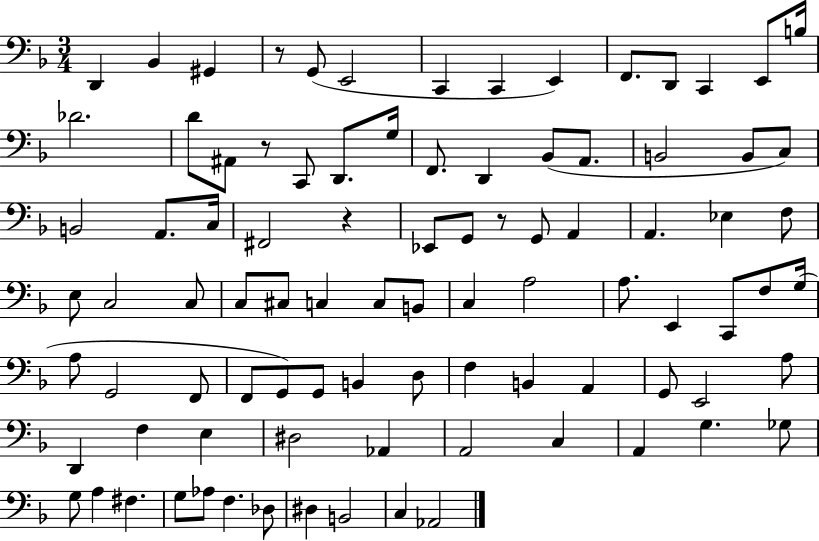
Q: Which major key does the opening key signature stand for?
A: F major